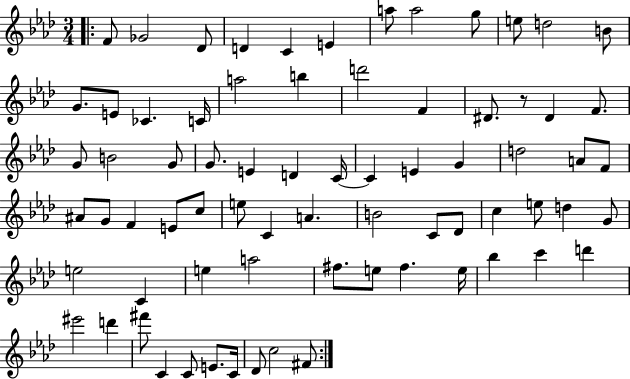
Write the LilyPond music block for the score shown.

{
  \clef treble
  \numericTimeSignature
  \time 3/4
  \key aes \major
  \repeat volta 2 { \bar ".|:" f'8 ges'2 des'8 | d'4 c'4 e'4 | a''8 a''2 g''8 | e''8 d''2 b'8 | \break g'8. e'8 ces'4. c'16 | a''2 b''4 | d'''2 f'4 | dis'8. r8 dis'4 f'8. | \break g'8 b'2 g'8 | g'8. e'4 d'4 c'16~ | c'4 e'4 g'4 | d''2 a'8 f'8 | \break ais'8 g'8 f'4 e'8 c''8 | e''8 c'4 a'4. | b'2 c'8 des'8 | c''4 e''8 d''4 g'8 | \break e''2 c'4 | e''4 a''2 | fis''8. e''8 fis''4. e''16 | bes''4 c'''4 d'''4 | \break eis'''2 d'''4 | fis'''8 c'4 c'8 e'8. c'16 | des'8 c''2 fis'8 | }
}